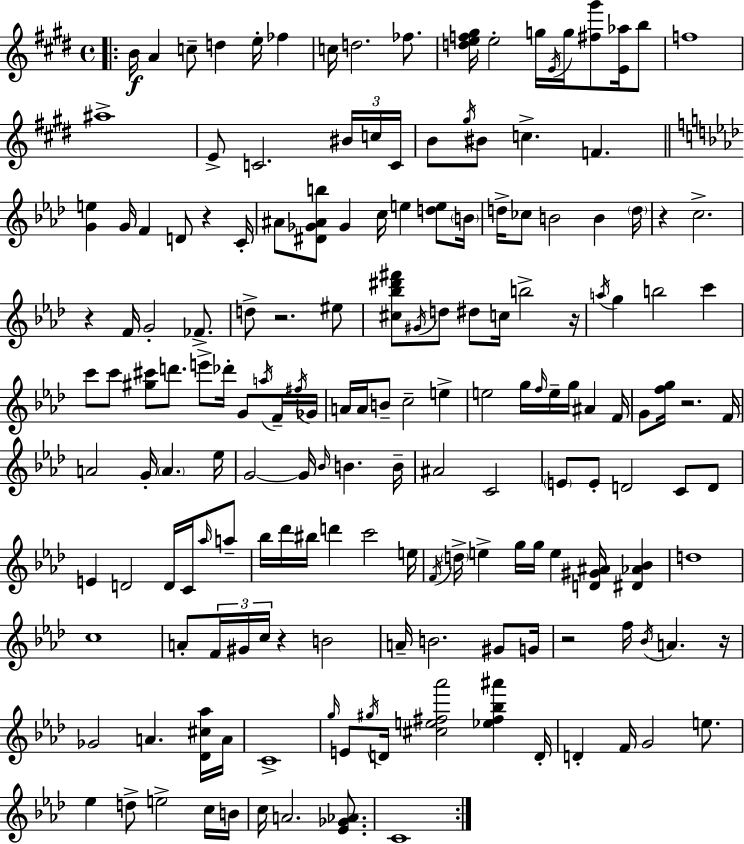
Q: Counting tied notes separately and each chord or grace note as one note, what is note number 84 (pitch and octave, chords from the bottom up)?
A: A#4